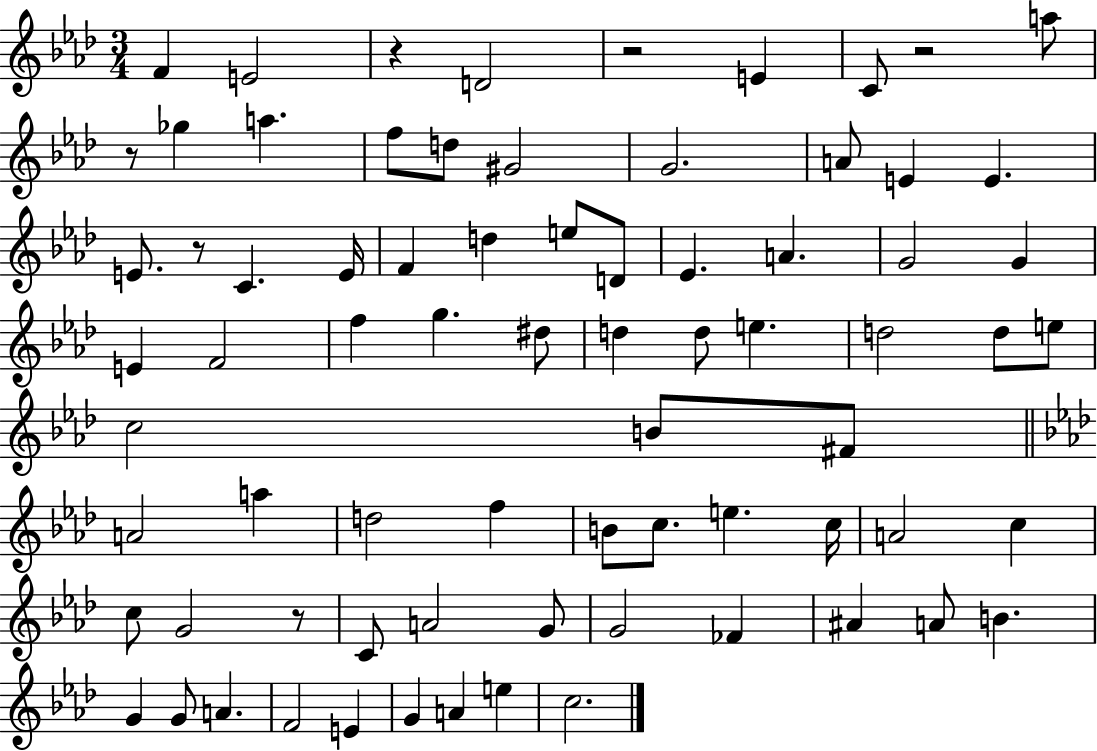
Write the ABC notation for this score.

X:1
T:
M:3/4
L:1/8
K:Ab
F2 =E4 | z2 =D4 | z4 =E2 | C z4 =a |
z _g2 =a3 | f =d ^G4 | G6 | =A =E2 =E3 |
=E3/2 z C3 =E/2 | F2 =d2 =e =D | E3 =A3 | G4 G2 |
=E2 F4 | f2 g3 ^d | =d2 =d =e3 | =d4 =d =e |
c4 =B ^F ||
K:Ab
=A4 =a2 | =d4 f2 | =B c3/2 =e3 c/2 | =A4 c2 |
c G4 z | C =A4 G | G4 _F2 | ^A2 =A =B3 |
G2 G =A3 | F4 =E2 | G2 =A2 =e2 | c6 |]